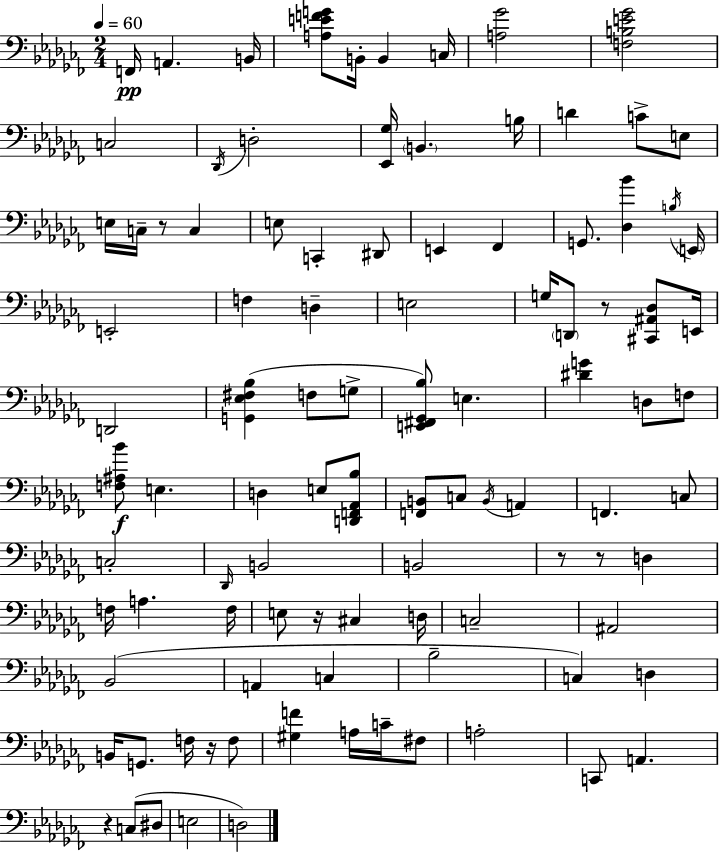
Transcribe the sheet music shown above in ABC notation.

X:1
T:
M:2/4
L:1/8
Q:1/4=60
K:Abm clef=bass
!pp!=F,,/2 =A,,3 =B,,/2 | [=A,=E=F=G] .=B,,/2 =B,,2 =C,/2 | [=A,G]4 | [=F,=B,=EG]4 |
=C,4 | {/D,,/2} .=D,4 | [E,,G,]/2 =B,,3 =B,/2 | =D2 !accent!=C =E, |
=E,/2 !tenuto!=C,/2 z =C,2 | =E, .=C,,2 ^D,, | =E,,2 F,,2 | =G,,3/2 [D,B]2 {/=B,/2} =E,,/2 |
.=E,,4 | =F,2 !tenuto!=D,2 | =E,4 | =G,/2 =D,, z [^C,,^A,,_D,] =E,,/2 |
=D,,4 | ([=G,,E,^F,B,]2 =F, !accent!=G, | [=E,,^F,,G,,B,]) =E,3 | [^D=G]2 =D, =F, |
!f![=F,^A,B] =E,3 | =D,2 =E, [=D,,=F,,A,,B,] | [=F,,=B,,] =C, {/=B,,/2} =A,,2 | =F,,3 =C, |
.=C,4 | {D,,/2} =B,,4 | =B,,4 | z z =D,2 |
=F,/2 =A,3 =F,/2 | =E, z/2 ^C,2 =D,/2 | !tenuto!=C,4 | ^A,,4 |
(B,,4 | =A,,2 =C,2 | !tenuto!B,4 | =C,2) =D,2 |
=B,,/2 =G,,3/2 =F,/2 z/2 =F, | [^G,=F]2 =A,/2 !tenuto!=C/2 ^F, | .=A,4 | =C,, =A,,3 |
z2 (=C, ^D, | =E,4 | =D,4) |]